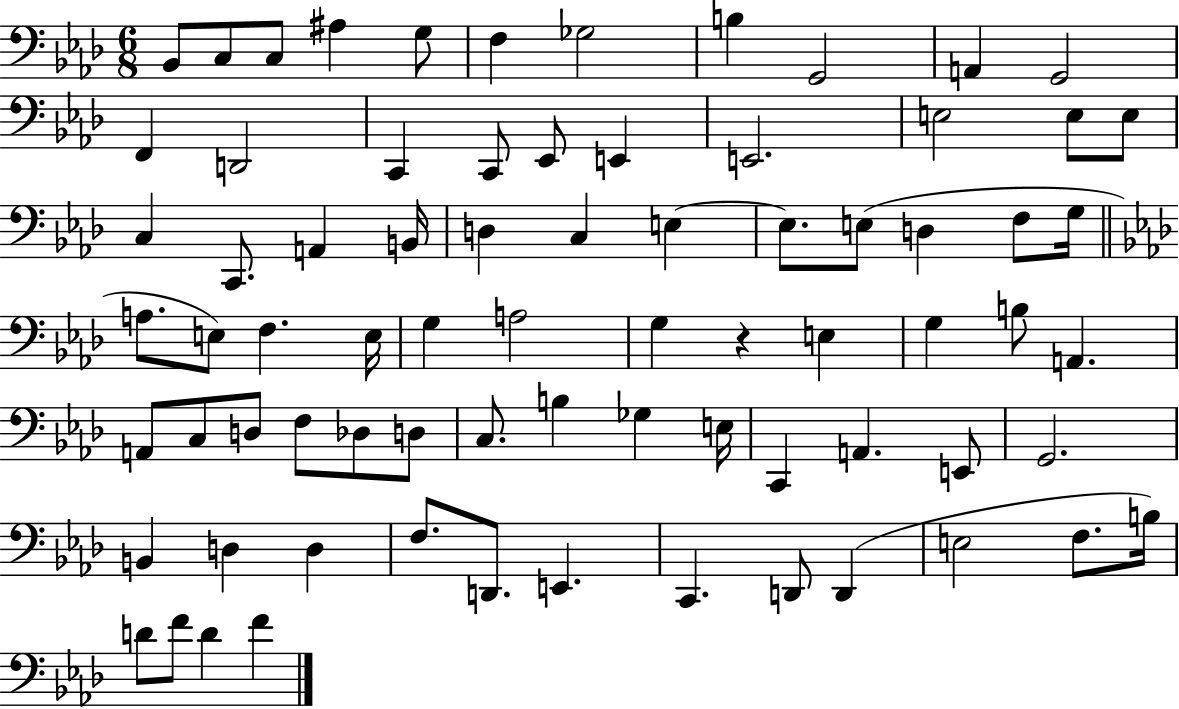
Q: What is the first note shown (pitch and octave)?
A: Bb2